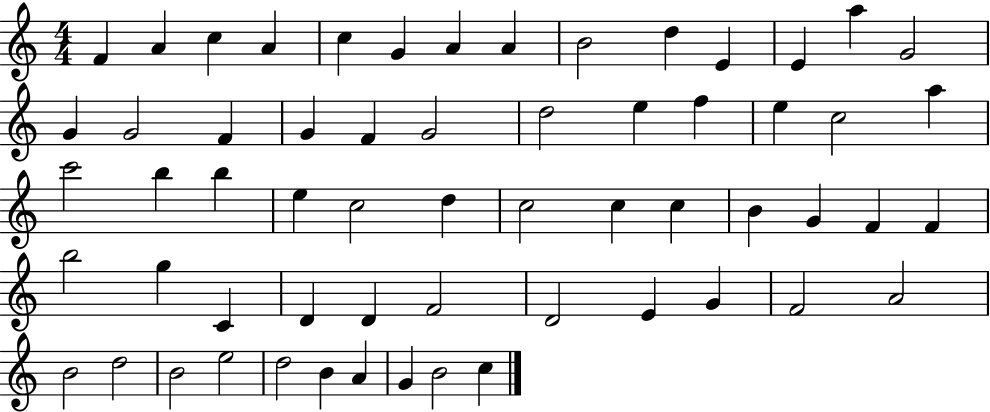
{
  \clef treble
  \numericTimeSignature
  \time 4/4
  \key c \major
  f'4 a'4 c''4 a'4 | c''4 g'4 a'4 a'4 | b'2 d''4 e'4 | e'4 a''4 g'2 | \break g'4 g'2 f'4 | g'4 f'4 g'2 | d''2 e''4 f''4 | e''4 c''2 a''4 | \break c'''2 b''4 b''4 | e''4 c''2 d''4 | c''2 c''4 c''4 | b'4 g'4 f'4 f'4 | \break b''2 g''4 c'4 | d'4 d'4 f'2 | d'2 e'4 g'4 | f'2 a'2 | \break b'2 d''2 | b'2 e''2 | d''2 b'4 a'4 | g'4 b'2 c''4 | \break \bar "|."
}